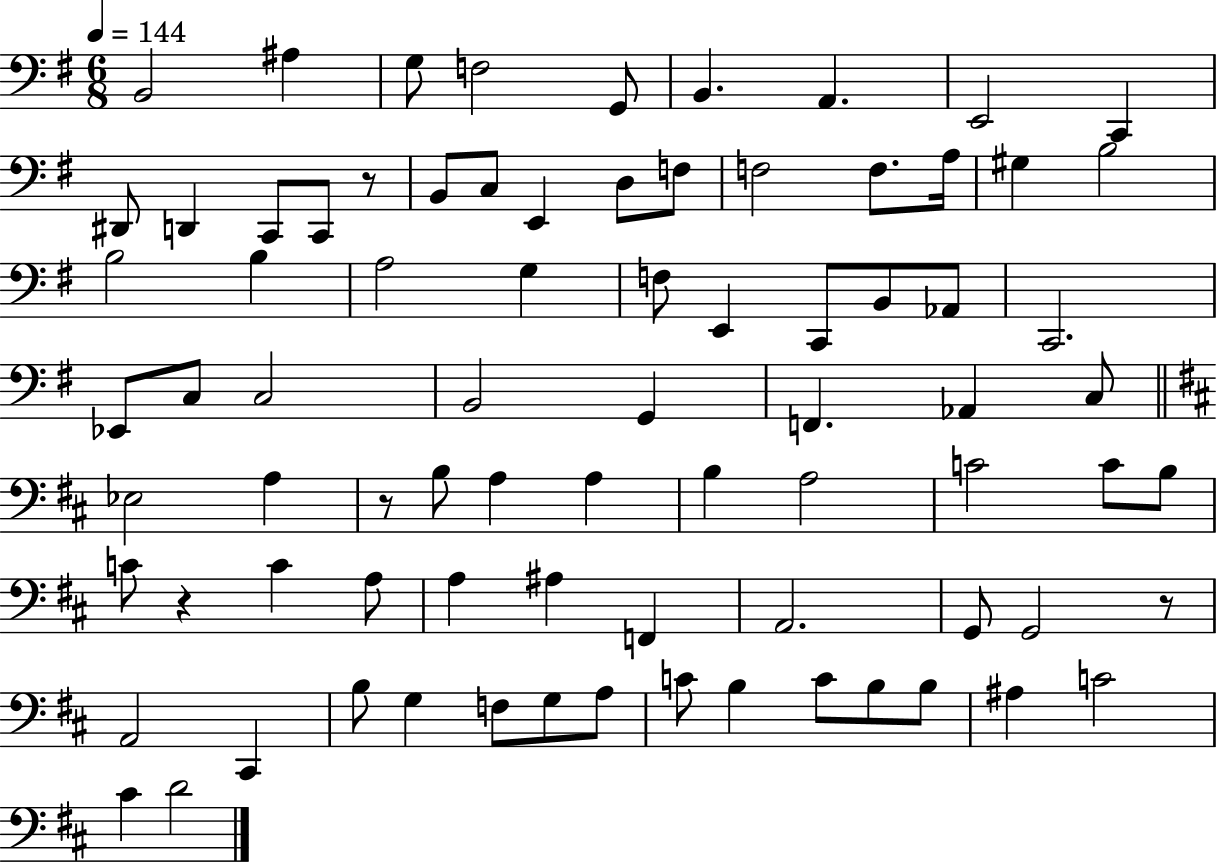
B2/h A#3/q G3/e F3/h G2/e B2/q. A2/q. E2/h C2/q D#2/e D2/q C2/e C2/e R/e B2/e C3/e E2/q D3/e F3/e F3/h F3/e. A3/s G#3/q B3/h B3/h B3/q A3/h G3/q F3/e E2/q C2/e B2/e Ab2/e C2/h. Eb2/e C3/e C3/h B2/h G2/q F2/q. Ab2/q C3/e Eb3/h A3/q R/e B3/e A3/q A3/q B3/q A3/h C4/h C4/e B3/e C4/e R/q C4/q A3/e A3/q A#3/q F2/q A2/h. G2/e G2/h R/e A2/h C#2/q B3/e G3/q F3/e G3/e A3/e C4/e B3/q C4/e B3/e B3/e A#3/q C4/h C#4/q D4/h